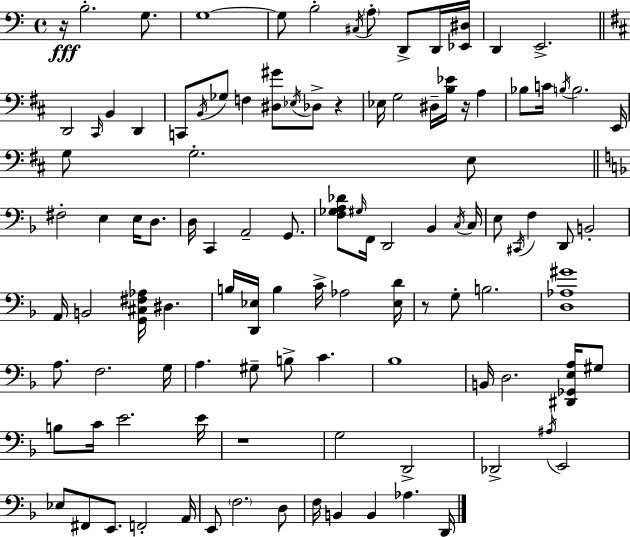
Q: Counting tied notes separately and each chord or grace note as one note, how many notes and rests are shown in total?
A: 108